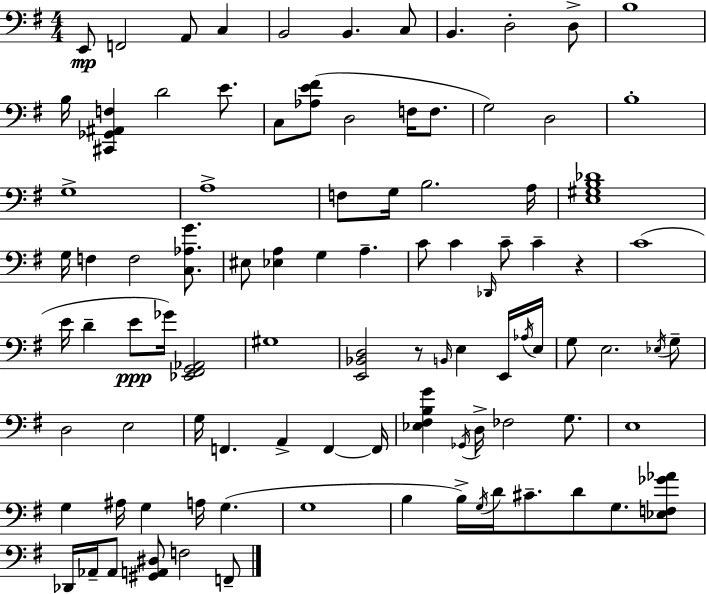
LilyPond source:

{
  \clef bass
  \numericTimeSignature
  \time 4/4
  \key g \major
  e,8\mp f,2 a,8 c4 | b,2 b,4. c8 | b,4. d2-. d8-> | b1 | \break b16 <cis, ges, ais, f>4 d'2 e'8. | c8 <aes e' fis'>8( d2 f16 f8. | g2) d2 | b1-. | \break g1-> | a1-> | f8 g16 b2. a16 | <e gis b des'>1 | \break g16 f4 f2 <c aes g'>8. | eis8 <ees a>4 g4 a4.-- | c'8 c'4 \grace { des,16 } c'8-- c'4-- r4 | c'1( | \break e'16 d'4-- e'8\ppp ges'16) <ees, fis, g, aes,>2 | gis1 | <e, bes, d>2 r8 \grace { b,16 } e4 e,16 \acciaccatura { aes16 } e16 | g8 e2. \acciaccatura { ees16 } g8-- | \break d2 e2 | g16 f,4. a,4-> f,4~ f,16 | <ees fis b g'>4 \acciaccatura { ges,16 } d16-> fes2 g8. | e1 | \break g4 ais16 g4 a16 g4.( | g1 | b4 b16->) \acciaccatura { g16 } d'16 cis'8.-- d'8 g8. <ees f ges' aes'>8 | des,16 aes,16-- aes,8 <gis, a, dis>8 f2 f,8-- | \break \bar "|."
}